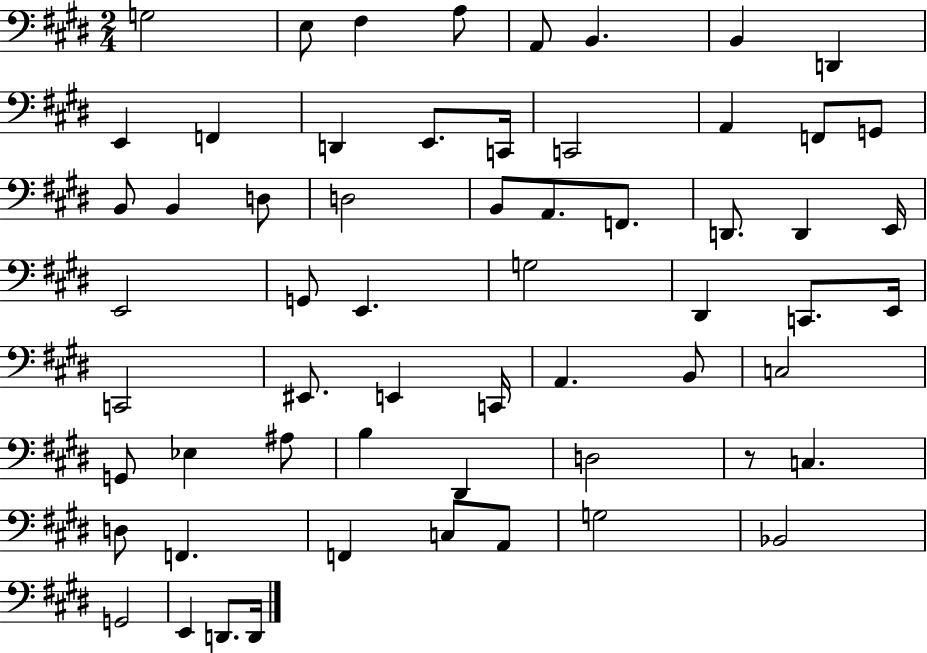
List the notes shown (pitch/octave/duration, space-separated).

G3/h E3/e F#3/q A3/e A2/e B2/q. B2/q D2/q E2/q F2/q D2/q E2/e. C2/s C2/h A2/q F2/e G2/e B2/e B2/q D3/e D3/h B2/e A2/e. F2/e. D2/e. D2/q E2/s E2/h G2/e E2/q. G3/h D#2/q C2/e. E2/s C2/h E#2/e. E2/q C2/s A2/q. B2/e C3/h G2/e Eb3/q A#3/e B3/q D#2/q D3/h R/e C3/q. D3/e F2/q. F2/q C3/e A2/e G3/h Bb2/h G2/h E2/q D2/e. D2/s